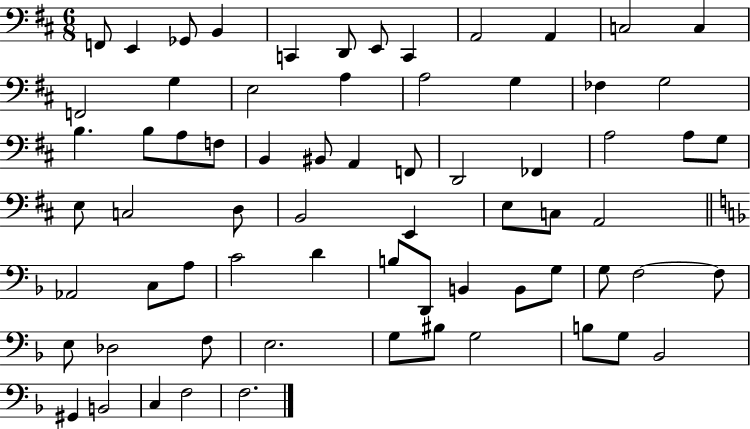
F2/e E2/q Gb2/e B2/q C2/q D2/e E2/e C2/q A2/h A2/q C3/h C3/q F2/h G3/q E3/h A3/q A3/h G3/q Fb3/q G3/h B3/q. B3/e A3/e F3/e B2/q B#2/e A2/q F2/e D2/h Fb2/q A3/h A3/e G3/e E3/e C3/h D3/e B2/h E2/q E3/e C3/e A2/h Ab2/h C3/e A3/e C4/h D4/q B3/e D2/e B2/q B2/e G3/e G3/e F3/h F3/e E3/e Db3/h F3/e E3/h. G3/e B#3/e G3/h B3/e G3/e Bb2/h G#2/q B2/h C3/q F3/h F3/h.